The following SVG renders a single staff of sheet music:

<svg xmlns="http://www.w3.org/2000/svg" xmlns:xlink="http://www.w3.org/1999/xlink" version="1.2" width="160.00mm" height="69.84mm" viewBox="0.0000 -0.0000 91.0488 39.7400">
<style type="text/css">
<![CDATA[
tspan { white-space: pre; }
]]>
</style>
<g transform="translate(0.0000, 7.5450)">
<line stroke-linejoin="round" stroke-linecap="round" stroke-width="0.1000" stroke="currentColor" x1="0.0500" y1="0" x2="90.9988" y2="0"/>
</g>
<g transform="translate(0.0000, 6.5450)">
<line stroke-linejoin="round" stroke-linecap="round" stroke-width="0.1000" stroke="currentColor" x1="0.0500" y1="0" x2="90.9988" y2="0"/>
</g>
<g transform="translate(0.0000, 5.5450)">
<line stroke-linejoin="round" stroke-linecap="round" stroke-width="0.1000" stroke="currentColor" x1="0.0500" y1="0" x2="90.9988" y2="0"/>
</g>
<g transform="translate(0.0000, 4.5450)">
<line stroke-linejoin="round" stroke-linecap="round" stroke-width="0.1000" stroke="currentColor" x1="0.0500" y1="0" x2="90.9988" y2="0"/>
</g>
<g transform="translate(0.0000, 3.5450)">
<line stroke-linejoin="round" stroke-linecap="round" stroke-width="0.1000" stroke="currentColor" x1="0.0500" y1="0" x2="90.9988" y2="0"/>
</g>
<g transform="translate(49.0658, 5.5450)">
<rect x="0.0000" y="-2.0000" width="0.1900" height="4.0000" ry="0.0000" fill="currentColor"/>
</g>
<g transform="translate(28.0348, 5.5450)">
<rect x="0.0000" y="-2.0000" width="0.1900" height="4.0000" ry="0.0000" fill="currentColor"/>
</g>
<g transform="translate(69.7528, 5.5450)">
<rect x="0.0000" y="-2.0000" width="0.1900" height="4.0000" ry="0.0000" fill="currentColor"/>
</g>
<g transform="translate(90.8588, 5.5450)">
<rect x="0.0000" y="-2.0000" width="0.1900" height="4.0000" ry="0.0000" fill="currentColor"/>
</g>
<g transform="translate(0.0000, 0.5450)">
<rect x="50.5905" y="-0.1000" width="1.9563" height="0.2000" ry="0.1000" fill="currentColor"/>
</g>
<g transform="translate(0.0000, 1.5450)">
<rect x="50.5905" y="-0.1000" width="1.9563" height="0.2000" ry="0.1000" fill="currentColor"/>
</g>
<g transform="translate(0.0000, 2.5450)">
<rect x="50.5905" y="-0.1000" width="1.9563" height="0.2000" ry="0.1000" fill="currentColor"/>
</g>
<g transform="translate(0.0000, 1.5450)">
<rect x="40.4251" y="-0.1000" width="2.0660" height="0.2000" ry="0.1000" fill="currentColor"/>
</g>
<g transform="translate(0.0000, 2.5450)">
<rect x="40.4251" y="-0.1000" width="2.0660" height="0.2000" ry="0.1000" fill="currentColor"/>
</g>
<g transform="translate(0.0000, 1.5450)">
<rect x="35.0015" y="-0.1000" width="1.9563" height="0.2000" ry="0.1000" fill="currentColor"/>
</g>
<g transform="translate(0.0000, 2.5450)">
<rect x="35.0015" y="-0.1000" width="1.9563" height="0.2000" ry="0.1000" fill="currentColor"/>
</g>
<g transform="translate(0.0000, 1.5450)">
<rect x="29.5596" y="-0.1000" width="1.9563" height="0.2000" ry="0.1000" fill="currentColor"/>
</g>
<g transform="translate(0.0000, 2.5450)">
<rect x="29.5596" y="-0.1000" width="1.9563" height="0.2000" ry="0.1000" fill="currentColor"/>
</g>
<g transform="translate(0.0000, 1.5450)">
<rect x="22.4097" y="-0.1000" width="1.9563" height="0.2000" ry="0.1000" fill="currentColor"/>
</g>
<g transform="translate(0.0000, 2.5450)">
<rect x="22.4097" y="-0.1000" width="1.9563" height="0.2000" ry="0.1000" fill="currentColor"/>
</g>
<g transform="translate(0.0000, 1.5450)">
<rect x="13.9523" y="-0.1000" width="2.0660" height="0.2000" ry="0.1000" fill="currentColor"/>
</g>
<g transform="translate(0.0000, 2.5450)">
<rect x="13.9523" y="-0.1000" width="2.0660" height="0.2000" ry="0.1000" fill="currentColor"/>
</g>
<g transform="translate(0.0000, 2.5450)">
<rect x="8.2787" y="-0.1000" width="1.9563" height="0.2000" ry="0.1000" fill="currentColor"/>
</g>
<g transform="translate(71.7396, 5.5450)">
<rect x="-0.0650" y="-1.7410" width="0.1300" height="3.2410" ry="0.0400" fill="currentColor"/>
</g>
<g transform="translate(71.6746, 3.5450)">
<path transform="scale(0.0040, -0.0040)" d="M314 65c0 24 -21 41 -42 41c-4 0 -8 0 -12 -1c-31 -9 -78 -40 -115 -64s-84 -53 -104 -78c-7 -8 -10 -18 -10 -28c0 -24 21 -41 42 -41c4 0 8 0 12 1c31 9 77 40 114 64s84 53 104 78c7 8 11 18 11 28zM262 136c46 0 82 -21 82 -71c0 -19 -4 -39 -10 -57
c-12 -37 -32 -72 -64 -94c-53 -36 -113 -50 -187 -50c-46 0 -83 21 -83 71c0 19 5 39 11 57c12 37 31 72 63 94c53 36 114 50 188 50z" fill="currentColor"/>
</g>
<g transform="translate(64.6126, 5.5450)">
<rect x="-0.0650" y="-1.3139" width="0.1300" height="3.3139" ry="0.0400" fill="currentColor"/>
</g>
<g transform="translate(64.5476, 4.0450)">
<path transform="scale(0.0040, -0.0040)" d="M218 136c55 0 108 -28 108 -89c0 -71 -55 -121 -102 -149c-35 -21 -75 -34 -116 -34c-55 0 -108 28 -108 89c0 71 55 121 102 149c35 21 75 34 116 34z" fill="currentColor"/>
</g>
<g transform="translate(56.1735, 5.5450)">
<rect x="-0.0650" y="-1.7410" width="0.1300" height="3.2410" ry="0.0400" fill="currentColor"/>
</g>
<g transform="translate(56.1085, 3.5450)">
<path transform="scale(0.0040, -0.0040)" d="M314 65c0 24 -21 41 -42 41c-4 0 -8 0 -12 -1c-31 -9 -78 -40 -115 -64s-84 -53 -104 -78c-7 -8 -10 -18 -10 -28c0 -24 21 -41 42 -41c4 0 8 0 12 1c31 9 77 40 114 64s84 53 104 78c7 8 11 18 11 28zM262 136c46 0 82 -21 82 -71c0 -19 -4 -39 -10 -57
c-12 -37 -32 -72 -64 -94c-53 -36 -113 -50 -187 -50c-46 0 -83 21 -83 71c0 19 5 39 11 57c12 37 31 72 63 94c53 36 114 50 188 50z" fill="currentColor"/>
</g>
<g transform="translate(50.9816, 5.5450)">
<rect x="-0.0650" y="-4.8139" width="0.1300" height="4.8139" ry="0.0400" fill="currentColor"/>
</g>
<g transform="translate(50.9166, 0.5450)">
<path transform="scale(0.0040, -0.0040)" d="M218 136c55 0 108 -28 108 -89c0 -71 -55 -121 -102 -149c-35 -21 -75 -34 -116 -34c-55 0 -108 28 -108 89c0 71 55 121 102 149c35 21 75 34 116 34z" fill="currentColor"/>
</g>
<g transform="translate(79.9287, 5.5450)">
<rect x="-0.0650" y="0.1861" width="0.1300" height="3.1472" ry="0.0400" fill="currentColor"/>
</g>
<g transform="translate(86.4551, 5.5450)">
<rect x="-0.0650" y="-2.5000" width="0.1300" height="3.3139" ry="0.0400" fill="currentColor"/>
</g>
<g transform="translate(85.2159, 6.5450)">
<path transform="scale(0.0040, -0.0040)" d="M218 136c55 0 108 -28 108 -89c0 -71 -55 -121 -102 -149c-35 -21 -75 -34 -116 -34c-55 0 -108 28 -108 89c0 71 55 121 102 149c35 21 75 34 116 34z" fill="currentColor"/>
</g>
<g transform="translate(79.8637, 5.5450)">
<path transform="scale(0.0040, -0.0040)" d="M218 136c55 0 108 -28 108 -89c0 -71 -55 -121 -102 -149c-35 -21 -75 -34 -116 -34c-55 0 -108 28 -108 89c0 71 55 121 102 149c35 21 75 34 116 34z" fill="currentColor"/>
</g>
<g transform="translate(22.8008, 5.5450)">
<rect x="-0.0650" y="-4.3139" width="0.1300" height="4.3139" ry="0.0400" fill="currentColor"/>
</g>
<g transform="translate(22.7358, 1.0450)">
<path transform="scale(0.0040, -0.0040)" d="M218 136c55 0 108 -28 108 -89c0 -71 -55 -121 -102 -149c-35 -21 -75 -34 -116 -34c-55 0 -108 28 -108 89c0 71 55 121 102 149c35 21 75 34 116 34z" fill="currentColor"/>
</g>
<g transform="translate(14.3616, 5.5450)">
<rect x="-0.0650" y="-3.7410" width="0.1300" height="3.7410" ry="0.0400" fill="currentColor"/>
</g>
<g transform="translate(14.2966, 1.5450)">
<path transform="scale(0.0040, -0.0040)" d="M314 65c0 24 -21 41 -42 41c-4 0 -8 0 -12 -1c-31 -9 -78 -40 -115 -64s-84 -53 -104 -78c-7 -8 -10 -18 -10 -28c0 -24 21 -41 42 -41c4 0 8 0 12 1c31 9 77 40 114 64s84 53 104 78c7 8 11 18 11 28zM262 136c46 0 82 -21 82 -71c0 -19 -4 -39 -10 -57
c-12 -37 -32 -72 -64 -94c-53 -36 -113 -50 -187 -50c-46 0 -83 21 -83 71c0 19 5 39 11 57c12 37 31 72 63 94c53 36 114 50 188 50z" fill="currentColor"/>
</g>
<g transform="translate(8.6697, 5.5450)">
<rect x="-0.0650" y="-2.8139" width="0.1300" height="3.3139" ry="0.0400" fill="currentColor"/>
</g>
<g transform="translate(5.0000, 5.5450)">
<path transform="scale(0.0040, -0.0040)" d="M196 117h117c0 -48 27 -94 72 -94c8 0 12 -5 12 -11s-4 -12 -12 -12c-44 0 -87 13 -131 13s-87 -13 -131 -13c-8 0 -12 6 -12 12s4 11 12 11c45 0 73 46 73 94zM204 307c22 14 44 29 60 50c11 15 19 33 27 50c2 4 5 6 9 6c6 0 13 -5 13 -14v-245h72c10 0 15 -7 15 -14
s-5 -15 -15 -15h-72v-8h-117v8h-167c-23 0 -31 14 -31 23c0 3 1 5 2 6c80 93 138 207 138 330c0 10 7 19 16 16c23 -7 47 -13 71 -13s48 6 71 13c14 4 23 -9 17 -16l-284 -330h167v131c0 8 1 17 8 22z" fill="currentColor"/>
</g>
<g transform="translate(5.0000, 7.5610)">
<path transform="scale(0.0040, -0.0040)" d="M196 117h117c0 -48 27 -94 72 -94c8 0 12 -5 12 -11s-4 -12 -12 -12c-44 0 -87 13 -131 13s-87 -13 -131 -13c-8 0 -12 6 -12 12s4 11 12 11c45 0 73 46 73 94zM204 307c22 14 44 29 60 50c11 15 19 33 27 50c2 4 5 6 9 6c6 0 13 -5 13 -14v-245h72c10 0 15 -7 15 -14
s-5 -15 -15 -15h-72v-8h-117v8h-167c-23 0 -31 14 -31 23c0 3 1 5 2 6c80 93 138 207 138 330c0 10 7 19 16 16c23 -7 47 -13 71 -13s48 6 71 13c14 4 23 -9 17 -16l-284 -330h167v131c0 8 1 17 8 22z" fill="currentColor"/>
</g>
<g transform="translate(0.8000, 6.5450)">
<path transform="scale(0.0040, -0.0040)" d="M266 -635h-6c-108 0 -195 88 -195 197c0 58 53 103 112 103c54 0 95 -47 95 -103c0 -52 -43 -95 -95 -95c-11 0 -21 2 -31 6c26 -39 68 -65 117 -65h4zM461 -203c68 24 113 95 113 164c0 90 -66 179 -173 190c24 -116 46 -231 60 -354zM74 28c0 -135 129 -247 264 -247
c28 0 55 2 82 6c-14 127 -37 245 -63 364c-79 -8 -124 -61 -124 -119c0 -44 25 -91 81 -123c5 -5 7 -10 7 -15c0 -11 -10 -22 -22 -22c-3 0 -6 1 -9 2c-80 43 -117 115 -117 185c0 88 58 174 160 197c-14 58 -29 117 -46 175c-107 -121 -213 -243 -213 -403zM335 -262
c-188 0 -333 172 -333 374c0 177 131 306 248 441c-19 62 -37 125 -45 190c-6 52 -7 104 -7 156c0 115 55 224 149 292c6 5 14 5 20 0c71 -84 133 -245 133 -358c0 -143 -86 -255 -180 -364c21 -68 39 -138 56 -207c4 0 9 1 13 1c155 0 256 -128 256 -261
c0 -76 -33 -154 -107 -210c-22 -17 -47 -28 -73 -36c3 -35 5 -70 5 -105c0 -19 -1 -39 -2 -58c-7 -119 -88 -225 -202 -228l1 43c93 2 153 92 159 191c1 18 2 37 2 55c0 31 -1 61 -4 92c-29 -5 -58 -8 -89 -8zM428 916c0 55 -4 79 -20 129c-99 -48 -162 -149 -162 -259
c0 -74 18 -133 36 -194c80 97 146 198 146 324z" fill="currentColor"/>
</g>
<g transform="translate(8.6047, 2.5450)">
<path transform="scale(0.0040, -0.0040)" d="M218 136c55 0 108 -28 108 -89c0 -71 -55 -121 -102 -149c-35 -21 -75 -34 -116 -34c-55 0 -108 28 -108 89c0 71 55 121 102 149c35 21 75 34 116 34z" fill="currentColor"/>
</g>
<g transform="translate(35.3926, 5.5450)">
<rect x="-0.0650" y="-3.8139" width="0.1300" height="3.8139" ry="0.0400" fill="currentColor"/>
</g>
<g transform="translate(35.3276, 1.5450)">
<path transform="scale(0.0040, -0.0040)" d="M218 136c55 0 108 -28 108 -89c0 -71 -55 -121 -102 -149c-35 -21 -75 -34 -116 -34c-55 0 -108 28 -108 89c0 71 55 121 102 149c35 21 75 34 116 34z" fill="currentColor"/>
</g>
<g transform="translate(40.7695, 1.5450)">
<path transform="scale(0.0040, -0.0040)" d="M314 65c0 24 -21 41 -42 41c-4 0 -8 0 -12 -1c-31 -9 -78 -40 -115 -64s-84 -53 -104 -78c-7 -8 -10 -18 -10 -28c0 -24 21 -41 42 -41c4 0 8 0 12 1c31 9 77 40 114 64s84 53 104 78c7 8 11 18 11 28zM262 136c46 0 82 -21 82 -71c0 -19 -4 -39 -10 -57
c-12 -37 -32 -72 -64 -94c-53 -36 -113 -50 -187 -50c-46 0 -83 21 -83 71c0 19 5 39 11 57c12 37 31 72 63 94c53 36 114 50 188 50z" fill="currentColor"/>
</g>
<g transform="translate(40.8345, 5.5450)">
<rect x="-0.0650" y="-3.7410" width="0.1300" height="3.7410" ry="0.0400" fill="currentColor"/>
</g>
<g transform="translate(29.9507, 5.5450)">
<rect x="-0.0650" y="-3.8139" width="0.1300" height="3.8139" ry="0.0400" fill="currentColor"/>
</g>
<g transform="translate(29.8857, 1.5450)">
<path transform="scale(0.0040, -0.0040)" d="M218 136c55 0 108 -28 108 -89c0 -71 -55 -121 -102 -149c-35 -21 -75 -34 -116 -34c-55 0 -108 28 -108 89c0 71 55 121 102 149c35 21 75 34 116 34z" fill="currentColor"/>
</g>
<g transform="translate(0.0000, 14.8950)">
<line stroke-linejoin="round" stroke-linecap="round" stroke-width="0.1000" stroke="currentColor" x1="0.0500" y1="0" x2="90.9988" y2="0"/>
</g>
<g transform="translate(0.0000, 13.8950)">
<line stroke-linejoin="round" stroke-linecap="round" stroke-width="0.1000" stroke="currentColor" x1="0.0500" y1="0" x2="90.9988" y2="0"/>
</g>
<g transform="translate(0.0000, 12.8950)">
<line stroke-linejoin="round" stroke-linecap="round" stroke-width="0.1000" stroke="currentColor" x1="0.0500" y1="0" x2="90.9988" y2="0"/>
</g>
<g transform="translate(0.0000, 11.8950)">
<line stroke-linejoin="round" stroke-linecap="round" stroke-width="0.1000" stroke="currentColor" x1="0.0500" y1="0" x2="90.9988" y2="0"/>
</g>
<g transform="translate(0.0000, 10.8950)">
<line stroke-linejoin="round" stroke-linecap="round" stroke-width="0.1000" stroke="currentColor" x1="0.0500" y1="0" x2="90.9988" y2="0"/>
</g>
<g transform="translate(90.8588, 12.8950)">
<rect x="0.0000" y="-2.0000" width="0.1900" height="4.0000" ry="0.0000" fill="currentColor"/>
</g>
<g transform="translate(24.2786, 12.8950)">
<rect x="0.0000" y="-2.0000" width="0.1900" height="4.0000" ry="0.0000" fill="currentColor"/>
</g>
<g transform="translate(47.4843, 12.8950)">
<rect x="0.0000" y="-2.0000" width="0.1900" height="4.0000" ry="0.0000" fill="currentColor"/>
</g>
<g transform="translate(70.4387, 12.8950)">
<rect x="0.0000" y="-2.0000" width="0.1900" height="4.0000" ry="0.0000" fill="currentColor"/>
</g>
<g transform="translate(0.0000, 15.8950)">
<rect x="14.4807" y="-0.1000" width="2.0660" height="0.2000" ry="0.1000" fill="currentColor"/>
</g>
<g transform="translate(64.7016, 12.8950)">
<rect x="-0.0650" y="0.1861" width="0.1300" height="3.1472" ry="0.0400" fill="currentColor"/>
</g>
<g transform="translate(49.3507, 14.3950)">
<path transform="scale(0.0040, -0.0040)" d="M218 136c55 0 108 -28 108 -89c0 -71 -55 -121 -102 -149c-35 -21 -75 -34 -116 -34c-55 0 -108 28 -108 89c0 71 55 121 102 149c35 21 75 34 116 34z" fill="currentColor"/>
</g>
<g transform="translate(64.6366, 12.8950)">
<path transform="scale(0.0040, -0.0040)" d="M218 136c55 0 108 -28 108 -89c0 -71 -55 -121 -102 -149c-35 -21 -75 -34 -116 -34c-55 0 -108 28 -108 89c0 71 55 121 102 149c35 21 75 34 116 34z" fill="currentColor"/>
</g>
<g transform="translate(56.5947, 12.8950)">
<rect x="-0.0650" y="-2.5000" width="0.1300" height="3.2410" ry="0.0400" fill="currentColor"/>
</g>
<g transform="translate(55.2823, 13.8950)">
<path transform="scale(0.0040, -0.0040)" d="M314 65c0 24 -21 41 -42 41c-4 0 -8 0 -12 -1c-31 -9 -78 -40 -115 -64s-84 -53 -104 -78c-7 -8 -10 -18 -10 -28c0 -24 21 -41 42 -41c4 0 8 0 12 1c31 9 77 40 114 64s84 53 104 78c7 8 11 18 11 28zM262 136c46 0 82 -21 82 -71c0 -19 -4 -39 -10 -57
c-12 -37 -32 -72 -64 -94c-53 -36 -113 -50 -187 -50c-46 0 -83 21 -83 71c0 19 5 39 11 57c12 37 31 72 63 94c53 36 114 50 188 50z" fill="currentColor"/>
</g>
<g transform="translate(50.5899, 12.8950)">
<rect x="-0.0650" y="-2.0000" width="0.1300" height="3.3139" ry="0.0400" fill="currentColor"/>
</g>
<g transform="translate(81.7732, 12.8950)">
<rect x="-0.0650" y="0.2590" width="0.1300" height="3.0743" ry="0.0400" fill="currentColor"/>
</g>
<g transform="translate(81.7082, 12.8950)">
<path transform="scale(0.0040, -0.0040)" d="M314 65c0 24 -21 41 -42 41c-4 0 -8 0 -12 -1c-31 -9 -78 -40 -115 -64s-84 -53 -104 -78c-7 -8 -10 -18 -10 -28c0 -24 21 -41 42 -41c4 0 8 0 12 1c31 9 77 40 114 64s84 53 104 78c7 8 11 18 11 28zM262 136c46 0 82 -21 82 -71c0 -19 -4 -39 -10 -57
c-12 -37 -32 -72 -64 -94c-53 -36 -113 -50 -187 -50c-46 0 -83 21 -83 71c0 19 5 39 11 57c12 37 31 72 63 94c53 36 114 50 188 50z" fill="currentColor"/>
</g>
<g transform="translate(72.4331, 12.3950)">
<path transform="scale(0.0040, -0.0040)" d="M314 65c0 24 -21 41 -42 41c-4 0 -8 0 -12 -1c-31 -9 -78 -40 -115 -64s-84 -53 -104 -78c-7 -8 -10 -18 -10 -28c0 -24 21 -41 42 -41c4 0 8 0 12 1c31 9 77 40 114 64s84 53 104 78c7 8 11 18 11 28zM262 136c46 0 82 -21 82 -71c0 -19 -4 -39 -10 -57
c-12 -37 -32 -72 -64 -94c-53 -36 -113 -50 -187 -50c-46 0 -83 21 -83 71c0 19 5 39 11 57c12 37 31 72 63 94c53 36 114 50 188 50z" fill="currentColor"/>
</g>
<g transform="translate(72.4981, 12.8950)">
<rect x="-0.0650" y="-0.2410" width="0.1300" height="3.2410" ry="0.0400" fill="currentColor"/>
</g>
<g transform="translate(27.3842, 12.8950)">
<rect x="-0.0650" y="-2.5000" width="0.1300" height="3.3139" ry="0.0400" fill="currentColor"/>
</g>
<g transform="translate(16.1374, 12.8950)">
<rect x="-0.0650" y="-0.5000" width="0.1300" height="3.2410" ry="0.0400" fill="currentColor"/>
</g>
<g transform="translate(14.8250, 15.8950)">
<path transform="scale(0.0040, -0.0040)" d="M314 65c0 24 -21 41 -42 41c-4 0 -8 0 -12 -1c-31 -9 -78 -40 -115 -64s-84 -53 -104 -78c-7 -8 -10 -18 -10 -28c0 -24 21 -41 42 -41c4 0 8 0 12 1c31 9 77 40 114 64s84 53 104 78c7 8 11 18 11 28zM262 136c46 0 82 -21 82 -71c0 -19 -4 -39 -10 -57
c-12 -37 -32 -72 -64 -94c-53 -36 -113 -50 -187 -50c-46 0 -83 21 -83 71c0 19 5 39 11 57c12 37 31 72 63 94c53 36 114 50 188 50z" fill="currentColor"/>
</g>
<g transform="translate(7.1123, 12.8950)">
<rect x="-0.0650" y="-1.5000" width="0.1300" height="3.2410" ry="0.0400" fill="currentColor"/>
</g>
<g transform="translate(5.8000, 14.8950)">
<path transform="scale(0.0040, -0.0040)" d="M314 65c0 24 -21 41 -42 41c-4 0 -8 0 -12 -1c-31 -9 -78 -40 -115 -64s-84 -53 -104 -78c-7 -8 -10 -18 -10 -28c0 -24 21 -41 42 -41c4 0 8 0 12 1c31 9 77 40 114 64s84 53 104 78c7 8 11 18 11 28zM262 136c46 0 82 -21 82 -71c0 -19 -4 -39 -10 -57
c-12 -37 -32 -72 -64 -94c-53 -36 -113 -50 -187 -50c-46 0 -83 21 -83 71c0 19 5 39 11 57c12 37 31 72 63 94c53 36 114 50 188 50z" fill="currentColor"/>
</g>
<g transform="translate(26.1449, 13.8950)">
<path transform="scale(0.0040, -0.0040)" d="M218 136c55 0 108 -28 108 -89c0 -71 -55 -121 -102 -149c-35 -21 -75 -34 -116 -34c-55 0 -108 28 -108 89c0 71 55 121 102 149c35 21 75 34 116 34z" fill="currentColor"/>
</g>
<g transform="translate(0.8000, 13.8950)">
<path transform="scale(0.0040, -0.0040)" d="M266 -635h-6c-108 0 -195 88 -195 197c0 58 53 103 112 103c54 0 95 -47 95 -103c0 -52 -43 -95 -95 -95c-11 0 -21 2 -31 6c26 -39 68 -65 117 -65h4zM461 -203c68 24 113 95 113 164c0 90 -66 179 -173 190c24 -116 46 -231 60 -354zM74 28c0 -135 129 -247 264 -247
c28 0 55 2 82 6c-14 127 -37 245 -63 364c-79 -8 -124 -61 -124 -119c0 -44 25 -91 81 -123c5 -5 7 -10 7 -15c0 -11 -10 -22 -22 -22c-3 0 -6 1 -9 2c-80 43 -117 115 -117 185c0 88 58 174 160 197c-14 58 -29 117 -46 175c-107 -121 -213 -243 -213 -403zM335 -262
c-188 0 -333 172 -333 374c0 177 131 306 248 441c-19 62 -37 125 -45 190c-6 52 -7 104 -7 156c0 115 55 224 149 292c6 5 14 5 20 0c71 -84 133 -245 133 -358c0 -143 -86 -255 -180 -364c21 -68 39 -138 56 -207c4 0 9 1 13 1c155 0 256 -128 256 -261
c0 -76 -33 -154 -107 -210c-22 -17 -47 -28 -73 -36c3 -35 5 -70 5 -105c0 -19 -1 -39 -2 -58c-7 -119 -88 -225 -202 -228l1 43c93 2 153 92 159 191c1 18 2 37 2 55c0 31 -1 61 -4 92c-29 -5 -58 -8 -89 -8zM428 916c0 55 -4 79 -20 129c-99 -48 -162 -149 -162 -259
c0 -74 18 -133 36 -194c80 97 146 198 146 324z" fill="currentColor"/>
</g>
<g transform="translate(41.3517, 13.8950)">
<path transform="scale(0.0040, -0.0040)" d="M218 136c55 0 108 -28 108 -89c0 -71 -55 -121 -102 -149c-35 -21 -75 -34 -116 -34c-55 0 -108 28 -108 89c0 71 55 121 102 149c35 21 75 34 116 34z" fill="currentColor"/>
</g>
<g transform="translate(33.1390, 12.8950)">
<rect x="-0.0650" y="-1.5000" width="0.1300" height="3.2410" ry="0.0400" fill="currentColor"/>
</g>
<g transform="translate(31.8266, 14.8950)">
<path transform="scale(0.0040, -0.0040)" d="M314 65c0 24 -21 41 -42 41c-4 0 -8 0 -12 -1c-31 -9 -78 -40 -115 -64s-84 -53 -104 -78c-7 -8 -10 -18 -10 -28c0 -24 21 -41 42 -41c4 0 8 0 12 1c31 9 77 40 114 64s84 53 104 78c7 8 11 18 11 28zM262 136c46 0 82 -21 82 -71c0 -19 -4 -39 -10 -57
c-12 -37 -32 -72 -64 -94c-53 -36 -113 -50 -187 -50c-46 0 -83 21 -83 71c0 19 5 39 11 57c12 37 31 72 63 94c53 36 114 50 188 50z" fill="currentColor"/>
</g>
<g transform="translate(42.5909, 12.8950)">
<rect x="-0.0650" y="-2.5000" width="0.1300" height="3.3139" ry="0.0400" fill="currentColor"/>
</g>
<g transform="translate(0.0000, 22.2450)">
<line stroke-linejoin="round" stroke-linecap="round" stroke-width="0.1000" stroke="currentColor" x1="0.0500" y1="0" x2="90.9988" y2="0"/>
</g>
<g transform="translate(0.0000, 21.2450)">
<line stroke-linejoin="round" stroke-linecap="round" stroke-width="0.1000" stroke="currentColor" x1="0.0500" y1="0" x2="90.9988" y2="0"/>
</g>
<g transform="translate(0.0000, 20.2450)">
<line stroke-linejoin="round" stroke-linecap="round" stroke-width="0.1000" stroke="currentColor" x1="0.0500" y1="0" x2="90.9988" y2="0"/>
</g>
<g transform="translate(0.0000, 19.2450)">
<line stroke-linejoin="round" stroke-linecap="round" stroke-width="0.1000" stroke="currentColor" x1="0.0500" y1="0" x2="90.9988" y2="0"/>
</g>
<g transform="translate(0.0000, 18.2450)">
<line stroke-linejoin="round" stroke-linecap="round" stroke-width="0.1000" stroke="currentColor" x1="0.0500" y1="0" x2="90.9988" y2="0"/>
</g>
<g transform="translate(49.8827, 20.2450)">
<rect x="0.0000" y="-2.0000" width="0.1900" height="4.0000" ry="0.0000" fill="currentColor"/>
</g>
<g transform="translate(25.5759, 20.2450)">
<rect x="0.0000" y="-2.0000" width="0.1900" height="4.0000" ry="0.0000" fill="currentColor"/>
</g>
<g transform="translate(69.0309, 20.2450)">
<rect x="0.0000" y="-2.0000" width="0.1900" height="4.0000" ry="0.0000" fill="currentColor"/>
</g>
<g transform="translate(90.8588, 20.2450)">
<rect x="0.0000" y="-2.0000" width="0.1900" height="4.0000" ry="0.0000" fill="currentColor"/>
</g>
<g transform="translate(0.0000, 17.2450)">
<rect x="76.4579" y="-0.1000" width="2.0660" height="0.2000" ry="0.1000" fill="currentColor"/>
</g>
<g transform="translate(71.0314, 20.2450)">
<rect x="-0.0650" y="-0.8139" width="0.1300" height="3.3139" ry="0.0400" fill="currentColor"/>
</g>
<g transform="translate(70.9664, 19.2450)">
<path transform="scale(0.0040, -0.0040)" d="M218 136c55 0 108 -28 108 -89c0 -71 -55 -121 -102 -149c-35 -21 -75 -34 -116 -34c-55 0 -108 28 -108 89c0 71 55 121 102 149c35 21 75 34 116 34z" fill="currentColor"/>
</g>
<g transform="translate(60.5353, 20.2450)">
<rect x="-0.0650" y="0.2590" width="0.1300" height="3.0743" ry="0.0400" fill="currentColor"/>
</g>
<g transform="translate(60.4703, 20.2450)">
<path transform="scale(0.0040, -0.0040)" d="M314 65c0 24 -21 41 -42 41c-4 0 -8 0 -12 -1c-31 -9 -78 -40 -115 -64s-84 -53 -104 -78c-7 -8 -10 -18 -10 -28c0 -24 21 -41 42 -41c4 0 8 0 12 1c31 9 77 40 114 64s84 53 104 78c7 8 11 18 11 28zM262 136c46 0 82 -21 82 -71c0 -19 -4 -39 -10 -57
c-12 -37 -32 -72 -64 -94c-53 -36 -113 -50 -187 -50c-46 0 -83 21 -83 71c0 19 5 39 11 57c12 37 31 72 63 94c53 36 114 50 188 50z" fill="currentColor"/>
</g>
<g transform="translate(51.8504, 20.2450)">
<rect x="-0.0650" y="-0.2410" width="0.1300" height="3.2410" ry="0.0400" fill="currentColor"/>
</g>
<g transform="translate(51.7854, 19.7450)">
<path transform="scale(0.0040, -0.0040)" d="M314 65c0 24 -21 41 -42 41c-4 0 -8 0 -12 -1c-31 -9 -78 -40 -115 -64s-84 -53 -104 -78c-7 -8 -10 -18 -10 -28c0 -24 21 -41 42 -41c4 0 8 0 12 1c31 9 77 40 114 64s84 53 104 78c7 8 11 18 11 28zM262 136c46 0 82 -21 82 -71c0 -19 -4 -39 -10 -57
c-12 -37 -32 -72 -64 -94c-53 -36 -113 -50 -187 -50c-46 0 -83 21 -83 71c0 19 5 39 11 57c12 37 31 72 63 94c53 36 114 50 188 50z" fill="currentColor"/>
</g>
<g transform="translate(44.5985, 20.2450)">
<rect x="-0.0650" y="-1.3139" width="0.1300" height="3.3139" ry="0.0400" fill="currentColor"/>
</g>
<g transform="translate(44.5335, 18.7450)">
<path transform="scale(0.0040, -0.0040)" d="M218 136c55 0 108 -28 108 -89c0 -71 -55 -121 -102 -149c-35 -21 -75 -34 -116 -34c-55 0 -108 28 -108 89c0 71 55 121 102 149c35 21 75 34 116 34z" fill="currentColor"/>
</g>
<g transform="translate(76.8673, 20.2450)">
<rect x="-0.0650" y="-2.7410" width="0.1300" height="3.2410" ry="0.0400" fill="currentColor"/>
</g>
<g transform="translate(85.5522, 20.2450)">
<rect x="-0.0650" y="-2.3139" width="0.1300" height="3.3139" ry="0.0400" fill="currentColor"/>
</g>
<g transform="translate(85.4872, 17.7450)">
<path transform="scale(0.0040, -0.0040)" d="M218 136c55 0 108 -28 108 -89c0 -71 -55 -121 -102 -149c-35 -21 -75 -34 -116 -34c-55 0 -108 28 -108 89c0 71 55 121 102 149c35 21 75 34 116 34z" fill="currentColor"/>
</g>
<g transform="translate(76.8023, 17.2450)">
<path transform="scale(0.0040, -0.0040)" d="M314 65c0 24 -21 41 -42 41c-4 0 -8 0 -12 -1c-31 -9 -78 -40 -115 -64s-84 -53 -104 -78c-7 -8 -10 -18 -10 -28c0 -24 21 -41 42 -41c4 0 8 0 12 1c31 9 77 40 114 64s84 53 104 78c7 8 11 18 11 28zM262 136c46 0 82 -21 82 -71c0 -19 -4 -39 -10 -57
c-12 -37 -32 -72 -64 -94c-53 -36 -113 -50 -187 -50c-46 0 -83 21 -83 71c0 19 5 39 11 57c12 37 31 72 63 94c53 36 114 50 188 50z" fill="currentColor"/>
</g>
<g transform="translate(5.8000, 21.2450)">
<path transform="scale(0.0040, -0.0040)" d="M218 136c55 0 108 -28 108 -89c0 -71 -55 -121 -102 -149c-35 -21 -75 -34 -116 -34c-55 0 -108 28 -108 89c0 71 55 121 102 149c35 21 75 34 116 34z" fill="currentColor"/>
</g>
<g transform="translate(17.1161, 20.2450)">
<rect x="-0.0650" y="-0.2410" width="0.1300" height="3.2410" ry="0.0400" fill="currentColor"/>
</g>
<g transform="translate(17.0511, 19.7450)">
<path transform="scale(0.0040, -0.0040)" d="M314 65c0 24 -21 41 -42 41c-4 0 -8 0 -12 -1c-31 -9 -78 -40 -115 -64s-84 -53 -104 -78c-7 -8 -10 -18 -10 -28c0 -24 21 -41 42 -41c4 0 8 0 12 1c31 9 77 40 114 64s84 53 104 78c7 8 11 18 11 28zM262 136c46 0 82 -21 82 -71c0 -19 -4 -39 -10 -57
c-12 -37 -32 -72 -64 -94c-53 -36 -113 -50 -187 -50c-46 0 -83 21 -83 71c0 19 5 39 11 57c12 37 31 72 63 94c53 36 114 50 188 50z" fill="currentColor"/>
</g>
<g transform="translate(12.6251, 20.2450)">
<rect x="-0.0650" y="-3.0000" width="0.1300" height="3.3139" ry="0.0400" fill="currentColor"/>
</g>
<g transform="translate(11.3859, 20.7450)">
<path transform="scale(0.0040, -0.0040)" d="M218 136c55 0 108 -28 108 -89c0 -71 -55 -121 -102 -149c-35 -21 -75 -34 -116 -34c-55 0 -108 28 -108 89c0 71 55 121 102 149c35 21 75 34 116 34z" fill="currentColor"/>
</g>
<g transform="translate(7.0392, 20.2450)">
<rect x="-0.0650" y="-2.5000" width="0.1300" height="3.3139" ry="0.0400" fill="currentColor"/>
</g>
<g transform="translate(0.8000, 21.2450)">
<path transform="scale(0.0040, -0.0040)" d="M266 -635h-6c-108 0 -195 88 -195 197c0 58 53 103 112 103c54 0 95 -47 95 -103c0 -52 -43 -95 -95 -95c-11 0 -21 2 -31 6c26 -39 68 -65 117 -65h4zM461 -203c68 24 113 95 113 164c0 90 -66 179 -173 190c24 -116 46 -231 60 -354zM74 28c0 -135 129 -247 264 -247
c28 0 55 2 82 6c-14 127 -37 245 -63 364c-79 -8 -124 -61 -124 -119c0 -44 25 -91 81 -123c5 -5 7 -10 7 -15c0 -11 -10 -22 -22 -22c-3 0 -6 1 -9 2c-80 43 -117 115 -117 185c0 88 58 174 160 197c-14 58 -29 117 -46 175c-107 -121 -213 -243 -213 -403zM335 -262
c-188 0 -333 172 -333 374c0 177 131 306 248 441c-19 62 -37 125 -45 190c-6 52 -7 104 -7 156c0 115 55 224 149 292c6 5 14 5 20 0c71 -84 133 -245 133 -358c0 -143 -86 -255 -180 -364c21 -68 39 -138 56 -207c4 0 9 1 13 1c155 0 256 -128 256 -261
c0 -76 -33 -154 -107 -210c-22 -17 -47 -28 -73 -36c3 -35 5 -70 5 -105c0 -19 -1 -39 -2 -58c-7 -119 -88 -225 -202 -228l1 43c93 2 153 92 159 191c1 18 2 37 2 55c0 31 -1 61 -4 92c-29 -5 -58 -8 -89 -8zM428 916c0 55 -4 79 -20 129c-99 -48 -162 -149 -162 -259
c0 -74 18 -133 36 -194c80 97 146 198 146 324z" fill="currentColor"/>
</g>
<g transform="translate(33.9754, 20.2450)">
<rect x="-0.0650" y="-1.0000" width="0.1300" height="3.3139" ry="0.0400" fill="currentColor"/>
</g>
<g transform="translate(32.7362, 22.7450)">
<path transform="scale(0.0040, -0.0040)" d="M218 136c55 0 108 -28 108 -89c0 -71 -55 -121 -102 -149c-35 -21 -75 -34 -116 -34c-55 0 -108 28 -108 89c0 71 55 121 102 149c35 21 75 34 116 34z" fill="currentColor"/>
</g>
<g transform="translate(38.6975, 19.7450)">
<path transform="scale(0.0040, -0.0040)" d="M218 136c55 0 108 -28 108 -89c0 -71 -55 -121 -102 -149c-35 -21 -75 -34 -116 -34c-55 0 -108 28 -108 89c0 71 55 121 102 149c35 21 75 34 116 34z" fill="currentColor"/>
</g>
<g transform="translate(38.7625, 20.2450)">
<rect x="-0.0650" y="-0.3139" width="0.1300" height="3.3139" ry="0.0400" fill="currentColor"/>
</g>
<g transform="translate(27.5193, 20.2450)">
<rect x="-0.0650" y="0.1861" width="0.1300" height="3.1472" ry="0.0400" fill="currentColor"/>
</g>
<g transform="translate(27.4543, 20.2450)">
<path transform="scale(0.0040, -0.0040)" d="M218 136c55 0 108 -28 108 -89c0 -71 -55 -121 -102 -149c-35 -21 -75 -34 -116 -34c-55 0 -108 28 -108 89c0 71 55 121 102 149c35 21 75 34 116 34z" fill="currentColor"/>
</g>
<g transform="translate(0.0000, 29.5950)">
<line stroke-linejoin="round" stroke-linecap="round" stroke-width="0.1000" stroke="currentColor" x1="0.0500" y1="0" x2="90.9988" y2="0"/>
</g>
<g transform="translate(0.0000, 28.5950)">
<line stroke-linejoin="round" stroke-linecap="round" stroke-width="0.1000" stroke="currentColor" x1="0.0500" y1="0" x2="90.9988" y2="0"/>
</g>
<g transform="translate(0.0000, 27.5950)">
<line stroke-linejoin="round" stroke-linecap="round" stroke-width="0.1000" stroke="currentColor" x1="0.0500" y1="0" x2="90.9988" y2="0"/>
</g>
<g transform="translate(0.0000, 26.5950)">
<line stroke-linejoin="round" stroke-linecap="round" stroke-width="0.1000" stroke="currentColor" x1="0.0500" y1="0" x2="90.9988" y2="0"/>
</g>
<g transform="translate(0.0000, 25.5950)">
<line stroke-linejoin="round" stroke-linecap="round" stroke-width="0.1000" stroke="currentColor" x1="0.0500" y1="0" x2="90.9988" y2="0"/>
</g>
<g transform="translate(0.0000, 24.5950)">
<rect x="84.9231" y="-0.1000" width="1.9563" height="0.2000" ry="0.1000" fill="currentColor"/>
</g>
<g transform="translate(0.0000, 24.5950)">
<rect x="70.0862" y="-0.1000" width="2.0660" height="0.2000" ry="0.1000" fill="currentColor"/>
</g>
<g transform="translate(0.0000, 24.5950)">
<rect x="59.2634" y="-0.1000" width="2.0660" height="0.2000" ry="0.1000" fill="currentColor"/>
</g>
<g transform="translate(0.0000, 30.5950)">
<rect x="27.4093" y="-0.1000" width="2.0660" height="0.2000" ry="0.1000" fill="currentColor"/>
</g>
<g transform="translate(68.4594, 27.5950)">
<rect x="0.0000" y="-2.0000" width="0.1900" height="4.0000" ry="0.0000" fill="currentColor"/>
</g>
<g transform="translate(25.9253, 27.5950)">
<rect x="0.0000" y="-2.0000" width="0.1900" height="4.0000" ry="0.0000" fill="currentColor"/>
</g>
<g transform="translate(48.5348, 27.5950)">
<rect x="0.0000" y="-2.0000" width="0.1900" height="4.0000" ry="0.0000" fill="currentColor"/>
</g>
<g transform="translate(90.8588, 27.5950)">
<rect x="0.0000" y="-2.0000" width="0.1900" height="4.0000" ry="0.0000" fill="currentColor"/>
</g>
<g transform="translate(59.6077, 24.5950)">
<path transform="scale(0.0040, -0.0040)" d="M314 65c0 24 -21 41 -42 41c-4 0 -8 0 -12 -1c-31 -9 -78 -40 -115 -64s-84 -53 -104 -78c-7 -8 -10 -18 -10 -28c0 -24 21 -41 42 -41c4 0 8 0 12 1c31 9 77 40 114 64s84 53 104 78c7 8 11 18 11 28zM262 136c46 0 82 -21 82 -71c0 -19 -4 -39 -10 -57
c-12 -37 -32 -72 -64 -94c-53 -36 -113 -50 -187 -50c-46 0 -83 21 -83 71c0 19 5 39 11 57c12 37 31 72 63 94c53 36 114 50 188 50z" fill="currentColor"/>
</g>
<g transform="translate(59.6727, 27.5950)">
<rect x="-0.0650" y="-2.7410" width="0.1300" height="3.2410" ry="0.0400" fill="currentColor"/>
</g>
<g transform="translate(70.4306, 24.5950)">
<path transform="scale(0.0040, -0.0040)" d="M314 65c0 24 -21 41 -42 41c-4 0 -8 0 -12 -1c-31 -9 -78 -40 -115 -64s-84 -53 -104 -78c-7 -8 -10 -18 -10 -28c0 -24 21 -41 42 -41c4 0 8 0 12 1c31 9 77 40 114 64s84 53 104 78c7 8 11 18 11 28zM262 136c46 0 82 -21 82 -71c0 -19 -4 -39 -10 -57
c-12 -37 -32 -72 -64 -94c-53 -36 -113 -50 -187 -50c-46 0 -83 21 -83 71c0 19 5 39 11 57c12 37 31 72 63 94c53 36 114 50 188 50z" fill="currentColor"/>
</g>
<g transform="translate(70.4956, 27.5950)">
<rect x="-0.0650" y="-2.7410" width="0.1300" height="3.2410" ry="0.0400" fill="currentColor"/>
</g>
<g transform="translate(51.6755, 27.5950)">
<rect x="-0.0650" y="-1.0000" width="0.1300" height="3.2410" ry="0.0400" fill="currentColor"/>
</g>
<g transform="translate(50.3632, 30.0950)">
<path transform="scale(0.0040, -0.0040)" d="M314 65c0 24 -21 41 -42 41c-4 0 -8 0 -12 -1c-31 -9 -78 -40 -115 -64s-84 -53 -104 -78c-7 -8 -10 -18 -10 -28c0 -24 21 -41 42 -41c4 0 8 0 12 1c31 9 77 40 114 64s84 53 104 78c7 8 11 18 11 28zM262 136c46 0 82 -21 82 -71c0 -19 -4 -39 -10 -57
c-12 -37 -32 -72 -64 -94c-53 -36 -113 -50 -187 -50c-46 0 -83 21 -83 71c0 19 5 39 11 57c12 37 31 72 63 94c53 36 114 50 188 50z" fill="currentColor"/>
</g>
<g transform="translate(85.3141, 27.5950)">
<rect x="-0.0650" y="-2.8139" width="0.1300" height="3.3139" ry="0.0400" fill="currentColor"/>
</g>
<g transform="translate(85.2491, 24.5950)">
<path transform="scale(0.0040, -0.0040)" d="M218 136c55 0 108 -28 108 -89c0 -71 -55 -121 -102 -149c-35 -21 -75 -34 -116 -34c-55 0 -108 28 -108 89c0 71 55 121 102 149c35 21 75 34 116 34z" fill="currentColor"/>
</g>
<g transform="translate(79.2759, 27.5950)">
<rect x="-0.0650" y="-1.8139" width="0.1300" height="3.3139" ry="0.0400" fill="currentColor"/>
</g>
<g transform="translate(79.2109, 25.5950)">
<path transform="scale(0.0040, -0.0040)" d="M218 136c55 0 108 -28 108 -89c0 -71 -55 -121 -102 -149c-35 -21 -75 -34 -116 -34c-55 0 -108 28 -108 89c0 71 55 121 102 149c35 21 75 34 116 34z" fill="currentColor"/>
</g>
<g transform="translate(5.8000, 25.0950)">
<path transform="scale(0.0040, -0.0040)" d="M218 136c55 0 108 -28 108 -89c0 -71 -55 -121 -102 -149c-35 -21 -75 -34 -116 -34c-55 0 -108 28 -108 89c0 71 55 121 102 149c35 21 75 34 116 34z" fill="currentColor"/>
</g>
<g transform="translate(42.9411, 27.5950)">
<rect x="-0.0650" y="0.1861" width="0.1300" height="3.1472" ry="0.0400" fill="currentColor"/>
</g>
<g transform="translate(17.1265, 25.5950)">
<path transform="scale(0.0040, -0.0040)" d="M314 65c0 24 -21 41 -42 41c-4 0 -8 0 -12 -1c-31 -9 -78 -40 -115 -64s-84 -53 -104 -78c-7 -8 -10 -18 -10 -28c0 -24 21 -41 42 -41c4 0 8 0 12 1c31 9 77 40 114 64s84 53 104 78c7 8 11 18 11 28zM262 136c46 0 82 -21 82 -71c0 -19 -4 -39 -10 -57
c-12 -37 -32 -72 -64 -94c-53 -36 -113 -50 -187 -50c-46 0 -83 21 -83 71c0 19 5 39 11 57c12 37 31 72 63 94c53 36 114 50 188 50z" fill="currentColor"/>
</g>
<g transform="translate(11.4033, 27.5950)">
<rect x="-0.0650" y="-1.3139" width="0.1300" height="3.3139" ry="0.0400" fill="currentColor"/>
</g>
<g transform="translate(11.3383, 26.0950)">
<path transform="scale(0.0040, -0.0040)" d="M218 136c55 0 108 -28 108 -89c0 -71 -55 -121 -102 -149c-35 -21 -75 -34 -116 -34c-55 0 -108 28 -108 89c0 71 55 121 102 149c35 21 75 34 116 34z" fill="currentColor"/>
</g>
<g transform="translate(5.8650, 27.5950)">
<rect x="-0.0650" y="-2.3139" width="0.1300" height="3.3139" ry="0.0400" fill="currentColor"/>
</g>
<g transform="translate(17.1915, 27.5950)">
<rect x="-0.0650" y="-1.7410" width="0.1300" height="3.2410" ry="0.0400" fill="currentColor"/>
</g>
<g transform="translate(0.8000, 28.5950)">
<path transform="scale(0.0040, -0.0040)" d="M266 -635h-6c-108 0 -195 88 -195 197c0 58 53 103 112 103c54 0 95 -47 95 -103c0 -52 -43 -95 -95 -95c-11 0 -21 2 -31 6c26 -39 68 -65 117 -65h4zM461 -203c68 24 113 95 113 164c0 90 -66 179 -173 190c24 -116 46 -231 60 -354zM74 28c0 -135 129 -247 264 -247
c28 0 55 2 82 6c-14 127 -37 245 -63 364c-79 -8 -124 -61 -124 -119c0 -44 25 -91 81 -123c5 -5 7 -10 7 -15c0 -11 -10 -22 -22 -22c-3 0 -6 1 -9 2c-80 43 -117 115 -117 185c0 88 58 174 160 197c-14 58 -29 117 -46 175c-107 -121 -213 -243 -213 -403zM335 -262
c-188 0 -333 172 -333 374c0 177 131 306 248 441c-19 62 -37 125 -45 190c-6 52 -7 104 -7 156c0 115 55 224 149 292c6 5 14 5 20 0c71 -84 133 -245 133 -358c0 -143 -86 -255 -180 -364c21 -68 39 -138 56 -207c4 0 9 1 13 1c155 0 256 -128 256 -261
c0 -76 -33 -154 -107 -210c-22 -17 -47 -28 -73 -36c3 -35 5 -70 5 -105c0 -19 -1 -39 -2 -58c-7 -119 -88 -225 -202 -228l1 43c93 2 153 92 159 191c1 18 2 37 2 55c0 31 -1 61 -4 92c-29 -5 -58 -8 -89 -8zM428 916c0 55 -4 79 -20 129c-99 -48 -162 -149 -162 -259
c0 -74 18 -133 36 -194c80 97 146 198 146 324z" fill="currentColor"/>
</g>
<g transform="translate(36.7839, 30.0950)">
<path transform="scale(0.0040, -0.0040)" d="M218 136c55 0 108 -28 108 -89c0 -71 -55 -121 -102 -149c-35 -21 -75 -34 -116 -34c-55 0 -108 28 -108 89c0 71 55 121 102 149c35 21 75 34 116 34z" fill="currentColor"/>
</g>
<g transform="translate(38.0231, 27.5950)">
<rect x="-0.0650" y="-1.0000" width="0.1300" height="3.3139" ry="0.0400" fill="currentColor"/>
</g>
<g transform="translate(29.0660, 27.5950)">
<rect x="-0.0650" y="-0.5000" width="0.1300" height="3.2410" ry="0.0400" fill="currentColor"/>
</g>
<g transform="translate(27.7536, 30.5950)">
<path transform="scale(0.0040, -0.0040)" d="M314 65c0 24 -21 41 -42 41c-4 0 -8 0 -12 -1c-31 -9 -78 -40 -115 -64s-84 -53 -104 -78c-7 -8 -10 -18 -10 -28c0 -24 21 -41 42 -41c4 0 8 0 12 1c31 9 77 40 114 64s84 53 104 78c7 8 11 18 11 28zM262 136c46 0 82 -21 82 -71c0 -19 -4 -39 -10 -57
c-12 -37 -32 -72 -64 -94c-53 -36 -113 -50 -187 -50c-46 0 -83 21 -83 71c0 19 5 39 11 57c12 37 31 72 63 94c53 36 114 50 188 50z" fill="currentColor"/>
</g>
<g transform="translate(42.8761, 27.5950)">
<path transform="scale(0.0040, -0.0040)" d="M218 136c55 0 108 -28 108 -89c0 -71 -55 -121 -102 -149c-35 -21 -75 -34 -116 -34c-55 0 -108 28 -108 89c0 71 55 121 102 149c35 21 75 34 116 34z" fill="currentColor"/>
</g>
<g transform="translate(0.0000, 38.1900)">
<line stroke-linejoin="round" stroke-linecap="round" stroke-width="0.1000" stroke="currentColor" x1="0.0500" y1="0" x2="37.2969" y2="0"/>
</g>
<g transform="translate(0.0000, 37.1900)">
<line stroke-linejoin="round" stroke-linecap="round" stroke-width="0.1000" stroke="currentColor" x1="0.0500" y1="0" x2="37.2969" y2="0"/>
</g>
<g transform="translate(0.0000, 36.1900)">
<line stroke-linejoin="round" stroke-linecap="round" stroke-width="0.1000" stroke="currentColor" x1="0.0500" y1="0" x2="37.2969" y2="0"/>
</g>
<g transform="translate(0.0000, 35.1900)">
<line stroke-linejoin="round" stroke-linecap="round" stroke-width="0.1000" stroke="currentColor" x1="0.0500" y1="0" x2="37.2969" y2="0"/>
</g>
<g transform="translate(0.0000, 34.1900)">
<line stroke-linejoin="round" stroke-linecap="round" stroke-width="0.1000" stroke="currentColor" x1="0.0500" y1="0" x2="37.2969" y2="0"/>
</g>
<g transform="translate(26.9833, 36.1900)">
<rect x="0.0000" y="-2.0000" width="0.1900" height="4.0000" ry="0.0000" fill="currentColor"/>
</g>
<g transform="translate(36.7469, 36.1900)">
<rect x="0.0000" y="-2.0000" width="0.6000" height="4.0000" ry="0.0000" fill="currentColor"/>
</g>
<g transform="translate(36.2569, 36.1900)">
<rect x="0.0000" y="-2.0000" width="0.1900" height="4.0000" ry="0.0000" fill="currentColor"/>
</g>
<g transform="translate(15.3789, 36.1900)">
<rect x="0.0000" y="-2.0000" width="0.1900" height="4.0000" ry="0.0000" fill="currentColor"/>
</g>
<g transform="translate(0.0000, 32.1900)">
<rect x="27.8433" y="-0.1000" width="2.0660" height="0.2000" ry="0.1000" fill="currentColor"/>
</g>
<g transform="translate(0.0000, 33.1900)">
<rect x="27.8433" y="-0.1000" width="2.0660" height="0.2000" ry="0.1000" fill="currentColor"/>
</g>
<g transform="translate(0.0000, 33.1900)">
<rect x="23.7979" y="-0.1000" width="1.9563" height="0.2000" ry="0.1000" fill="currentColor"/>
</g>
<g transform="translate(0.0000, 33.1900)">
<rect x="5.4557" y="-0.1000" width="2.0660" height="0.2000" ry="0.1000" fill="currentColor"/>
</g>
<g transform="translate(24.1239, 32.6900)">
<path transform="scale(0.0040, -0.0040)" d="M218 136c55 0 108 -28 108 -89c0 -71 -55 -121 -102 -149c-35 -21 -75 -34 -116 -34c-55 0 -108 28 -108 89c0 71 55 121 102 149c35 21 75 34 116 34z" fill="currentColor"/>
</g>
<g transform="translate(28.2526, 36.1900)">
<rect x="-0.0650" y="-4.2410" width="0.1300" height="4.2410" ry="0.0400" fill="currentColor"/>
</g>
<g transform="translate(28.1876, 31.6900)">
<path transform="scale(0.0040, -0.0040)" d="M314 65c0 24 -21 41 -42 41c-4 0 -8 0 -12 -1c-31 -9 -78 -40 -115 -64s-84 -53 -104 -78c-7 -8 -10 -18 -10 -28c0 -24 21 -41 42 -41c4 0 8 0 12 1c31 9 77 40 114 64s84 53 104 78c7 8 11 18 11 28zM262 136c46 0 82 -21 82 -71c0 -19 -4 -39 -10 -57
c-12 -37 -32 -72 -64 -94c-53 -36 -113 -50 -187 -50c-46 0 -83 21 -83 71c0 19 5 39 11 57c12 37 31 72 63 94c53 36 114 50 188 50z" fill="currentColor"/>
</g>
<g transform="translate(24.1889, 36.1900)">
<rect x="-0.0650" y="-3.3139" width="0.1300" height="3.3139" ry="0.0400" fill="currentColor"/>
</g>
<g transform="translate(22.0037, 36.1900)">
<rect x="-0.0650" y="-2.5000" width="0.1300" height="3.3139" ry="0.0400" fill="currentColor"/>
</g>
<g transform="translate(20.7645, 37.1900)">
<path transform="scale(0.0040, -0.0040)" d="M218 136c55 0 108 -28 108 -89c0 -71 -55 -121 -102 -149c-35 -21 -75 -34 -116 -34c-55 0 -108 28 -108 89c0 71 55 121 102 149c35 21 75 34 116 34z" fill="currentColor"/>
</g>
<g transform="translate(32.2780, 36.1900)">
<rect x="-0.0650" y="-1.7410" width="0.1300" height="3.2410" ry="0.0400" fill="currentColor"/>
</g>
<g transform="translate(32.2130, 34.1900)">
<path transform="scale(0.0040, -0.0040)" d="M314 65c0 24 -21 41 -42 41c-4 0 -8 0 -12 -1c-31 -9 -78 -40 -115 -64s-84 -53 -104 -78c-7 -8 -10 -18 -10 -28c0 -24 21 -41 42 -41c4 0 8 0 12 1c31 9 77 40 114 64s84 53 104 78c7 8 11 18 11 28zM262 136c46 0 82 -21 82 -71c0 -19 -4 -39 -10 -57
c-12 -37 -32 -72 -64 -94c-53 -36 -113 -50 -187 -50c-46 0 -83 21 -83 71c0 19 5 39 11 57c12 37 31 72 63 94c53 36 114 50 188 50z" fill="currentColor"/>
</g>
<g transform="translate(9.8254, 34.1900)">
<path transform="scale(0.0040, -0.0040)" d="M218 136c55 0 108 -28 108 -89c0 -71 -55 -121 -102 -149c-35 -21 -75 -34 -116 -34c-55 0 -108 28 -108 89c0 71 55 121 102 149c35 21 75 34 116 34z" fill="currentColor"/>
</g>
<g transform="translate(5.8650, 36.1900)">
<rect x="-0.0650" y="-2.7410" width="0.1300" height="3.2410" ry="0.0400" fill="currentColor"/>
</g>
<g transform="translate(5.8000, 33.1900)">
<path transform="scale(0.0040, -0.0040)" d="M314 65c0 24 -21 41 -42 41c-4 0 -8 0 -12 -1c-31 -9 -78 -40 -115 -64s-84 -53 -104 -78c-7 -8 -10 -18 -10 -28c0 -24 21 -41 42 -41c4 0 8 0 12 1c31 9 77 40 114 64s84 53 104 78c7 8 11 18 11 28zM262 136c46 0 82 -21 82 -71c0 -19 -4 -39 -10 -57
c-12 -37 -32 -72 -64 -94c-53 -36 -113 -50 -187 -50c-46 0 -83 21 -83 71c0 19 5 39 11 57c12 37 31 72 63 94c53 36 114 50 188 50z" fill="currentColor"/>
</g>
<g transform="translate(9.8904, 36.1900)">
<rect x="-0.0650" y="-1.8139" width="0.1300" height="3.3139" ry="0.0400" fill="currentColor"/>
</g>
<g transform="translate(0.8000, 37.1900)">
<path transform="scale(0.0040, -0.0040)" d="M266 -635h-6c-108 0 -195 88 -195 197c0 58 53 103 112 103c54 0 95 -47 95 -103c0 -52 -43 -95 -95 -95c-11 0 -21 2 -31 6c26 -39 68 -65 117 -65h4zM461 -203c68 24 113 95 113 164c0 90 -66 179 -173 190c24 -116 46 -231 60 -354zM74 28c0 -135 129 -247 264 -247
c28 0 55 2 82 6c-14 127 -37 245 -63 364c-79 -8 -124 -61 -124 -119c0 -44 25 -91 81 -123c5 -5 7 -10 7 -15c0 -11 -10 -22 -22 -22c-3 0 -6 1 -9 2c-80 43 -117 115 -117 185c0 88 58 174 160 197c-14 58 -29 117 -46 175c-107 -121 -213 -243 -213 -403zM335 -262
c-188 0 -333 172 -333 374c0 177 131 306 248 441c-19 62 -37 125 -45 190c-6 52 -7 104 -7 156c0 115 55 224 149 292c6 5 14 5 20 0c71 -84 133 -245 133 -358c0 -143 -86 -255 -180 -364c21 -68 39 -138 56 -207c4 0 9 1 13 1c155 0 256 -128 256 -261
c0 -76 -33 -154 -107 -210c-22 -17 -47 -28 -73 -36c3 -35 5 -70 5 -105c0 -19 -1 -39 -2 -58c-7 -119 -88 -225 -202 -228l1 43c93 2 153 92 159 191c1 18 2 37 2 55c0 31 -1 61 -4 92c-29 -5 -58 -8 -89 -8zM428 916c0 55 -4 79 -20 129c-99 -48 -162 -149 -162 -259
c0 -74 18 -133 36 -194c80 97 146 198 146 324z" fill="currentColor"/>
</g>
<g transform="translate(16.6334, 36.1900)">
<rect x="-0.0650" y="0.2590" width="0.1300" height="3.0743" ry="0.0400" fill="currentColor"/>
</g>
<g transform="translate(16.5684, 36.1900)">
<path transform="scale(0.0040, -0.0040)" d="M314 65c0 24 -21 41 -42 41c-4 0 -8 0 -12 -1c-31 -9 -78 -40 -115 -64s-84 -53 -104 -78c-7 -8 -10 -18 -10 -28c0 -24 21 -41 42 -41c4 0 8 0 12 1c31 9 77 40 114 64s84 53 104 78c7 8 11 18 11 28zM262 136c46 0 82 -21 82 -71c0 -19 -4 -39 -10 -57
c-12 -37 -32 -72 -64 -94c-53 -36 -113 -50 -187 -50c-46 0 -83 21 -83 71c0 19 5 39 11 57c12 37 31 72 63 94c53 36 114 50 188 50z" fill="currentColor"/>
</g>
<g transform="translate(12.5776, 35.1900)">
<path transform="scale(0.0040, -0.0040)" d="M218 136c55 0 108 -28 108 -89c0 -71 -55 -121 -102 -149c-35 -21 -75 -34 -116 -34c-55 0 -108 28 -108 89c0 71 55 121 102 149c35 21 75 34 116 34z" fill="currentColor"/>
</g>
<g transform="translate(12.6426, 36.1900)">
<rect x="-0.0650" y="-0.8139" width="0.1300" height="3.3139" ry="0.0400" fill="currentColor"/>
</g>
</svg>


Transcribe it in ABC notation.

X:1
T:
M:4/4
L:1/8
K:C
a2 c'4 d'2 | c'2 c'2 c'4 | e'2 f4 e2 | f4 B2 G2 |
E4 C4 | G2 E4 G2 | F2 G4 B2 | c4 B4 |
G2 A2 c4 | B2 D2 c2 e2 | c4 B4 | d2 a4 g2 |
g2 e2 f4 | C4 D2 B2 | D4 a4 | a4 f2 a2 |
a4 f2 d2 | B4 G2 b2 | d'4 f4 |]